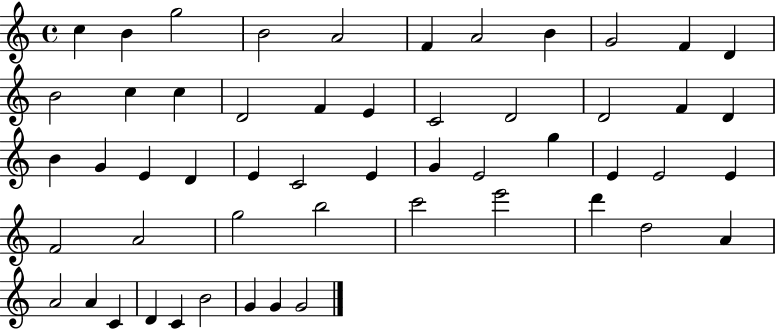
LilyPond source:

{
  \clef treble
  \time 4/4
  \defaultTimeSignature
  \key c \major
  c''4 b'4 g''2 | b'2 a'2 | f'4 a'2 b'4 | g'2 f'4 d'4 | \break b'2 c''4 c''4 | d'2 f'4 e'4 | c'2 d'2 | d'2 f'4 d'4 | \break b'4 g'4 e'4 d'4 | e'4 c'2 e'4 | g'4 e'2 g''4 | e'4 e'2 e'4 | \break f'2 a'2 | g''2 b''2 | c'''2 e'''2 | d'''4 d''2 a'4 | \break a'2 a'4 c'4 | d'4 c'4 b'2 | g'4 g'4 g'2 | \bar "|."
}